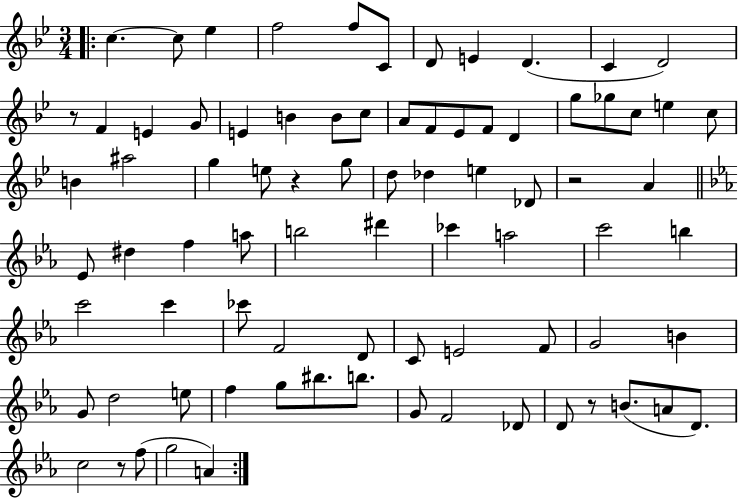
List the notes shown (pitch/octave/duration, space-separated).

C5/q. C5/e Eb5/q F5/h F5/e C4/e D4/e E4/q D4/q. C4/q D4/h R/e F4/q E4/q G4/e E4/q B4/q B4/e C5/e A4/e F4/e Eb4/e F4/e D4/q G5/e Gb5/e C5/e E5/q C5/e B4/q A#5/h G5/q E5/e R/q G5/e D5/e Db5/q E5/q Db4/e R/h A4/q Eb4/e D#5/q F5/q A5/e B5/h D#6/q Cb6/q A5/h C6/h B5/q C6/h C6/q Cb6/e F4/h D4/e C4/e E4/h F4/e G4/h B4/q G4/e D5/h E5/e F5/q G5/e B#5/e. B5/e. G4/e F4/h Db4/e D4/e R/e B4/e. A4/e D4/e. C5/h R/e F5/e G5/h A4/q